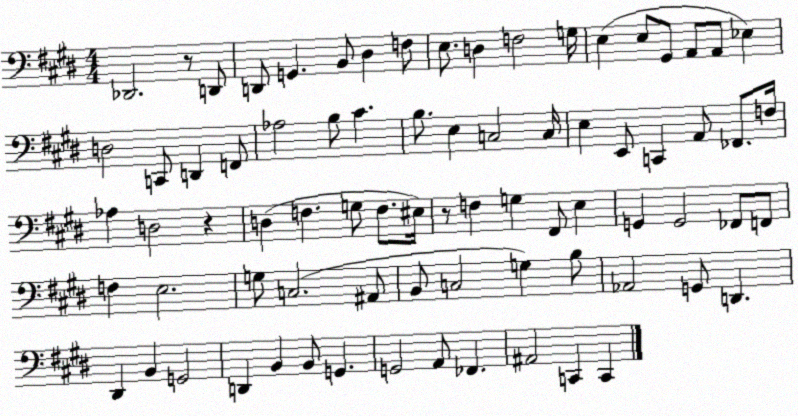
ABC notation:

X:1
T:
M:4/4
L:1/8
K:E clef=bass
_D,,6 z =D,, | =D,, =G,,3 B,, ^D,2 =F, | E,3/2 =D,2 =F,4 =G,/2 | (E,2 E, G,, A,, A,, _E,2) |
=D,4 =C,, =D,,2 =F,, | _A,4 B, C3 | B,3/2 E,2 =C,4 =C,/2 | E,2 E,, =C,,2 A,, _F,,3/2 =F,/2 |
_A,2 =D,4 z2 | (=D,2 =F,3 =G, =F,3/2 ^E,/2) | z =F,2 =G,2 ^F,, E,2 | =G,,2 =G,,4 _F,, =F,, |
=F,2 E,6 | =G, (=C,6 ^A,, | B,, =C,4 =G,2) B, | _A,,4 =G,, =D,,3 |
D,,2 B,,2 =G,,4 | =D,,2 B,,2 B,, =G,,3 | =G,,4 A,, _F,,3 | ^A,,4 =C,,2 =C,,2 |]